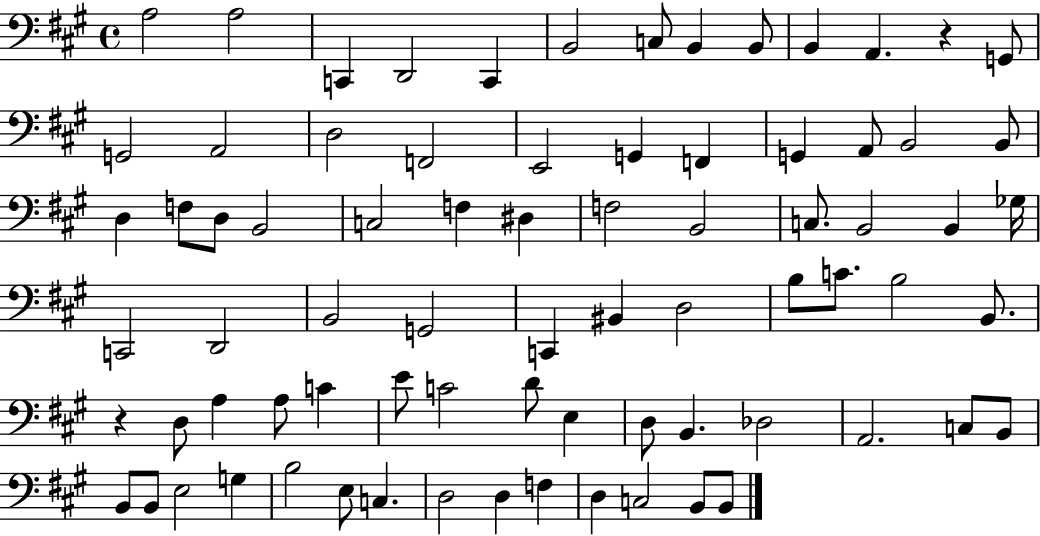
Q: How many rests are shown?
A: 2